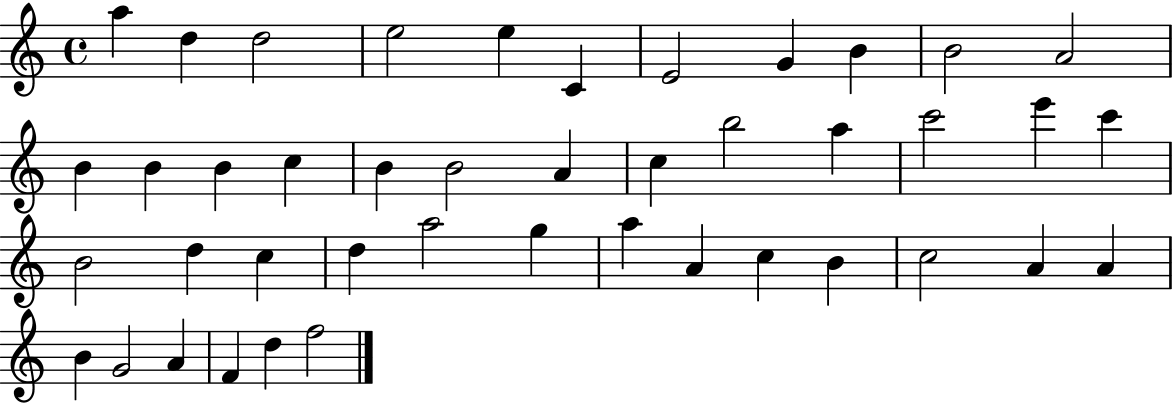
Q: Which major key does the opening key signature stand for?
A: C major